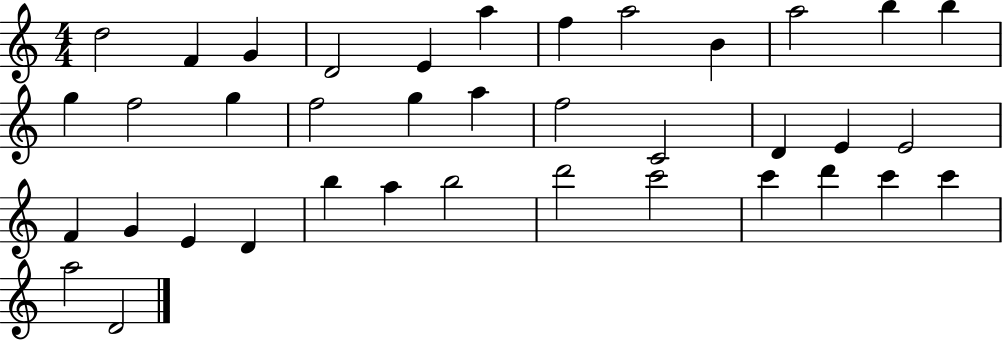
D5/h F4/q G4/q D4/h E4/q A5/q F5/q A5/h B4/q A5/h B5/q B5/q G5/q F5/h G5/q F5/h G5/q A5/q F5/h C4/h D4/q E4/q E4/h F4/q G4/q E4/q D4/q B5/q A5/q B5/h D6/h C6/h C6/q D6/q C6/q C6/q A5/h D4/h